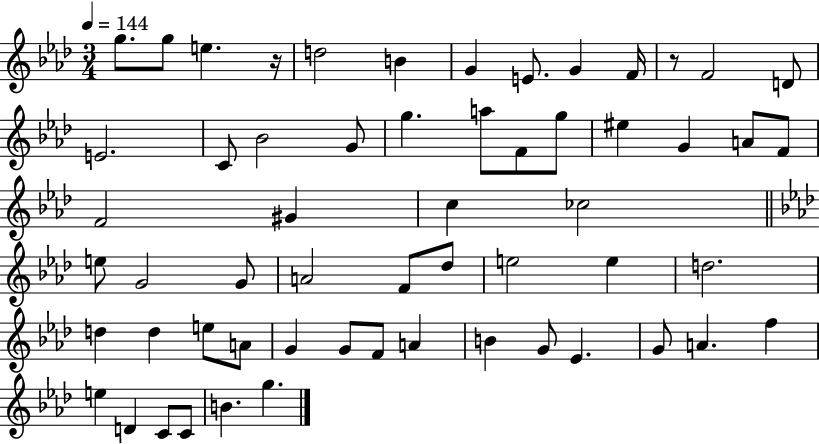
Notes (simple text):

G5/e. G5/e E5/q. R/s D5/h B4/q G4/q E4/e. G4/q F4/s R/e F4/h D4/e E4/h. C4/e Bb4/h G4/e G5/q. A5/e F4/e G5/e E#5/q G4/q A4/e F4/e F4/h G#4/q C5/q Cb5/h E5/e G4/h G4/e A4/h F4/e Db5/e E5/h E5/q D5/h. D5/q D5/q E5/e A4/e G4/q G4/e F4/e A4/q B4/q G4/e Eb4/q. G4/e A4/q. F5/q E5/q D4/q C4/e C4/e B4/q. G5/q.